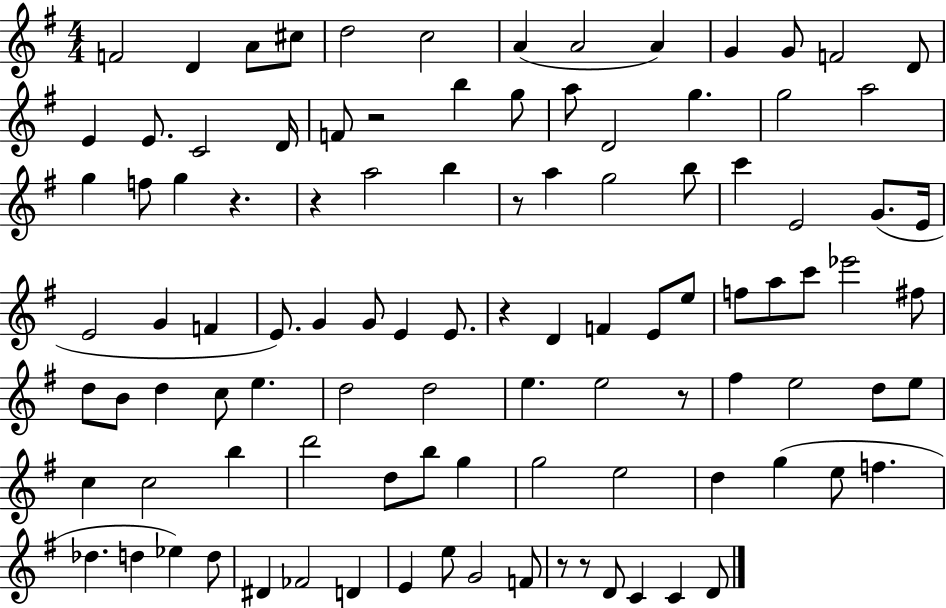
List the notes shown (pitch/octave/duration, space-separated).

F4/h D4/q A4/e C#5/e D5/h C5/h A4/q A4/h A4/q G4/q G4/e F4/h D4/e E4/q E4/e. C4/h D4/s F4/e R/h B5/q G5/e A5/e D4/h G5/q. G5/h A5/h G5/q F5/e G5/q R/q. R/q A5/h B5/q R/e A5/q G5/h B5/e C6/q E4/h G4/e. E4/s E4/h G4/q F4/q E4/e. G4/q G4/e E4/q E4/e. R/q D4/q F4/q E4/e E5/e F5/e A5/e C6/e Eb6/h F#5/e D5/e B4/e D5/q C5/e E5/q. D5/h D5/h E5/q. E5/h R/e F#5/q E5/h D5/e E5/e C5/q C5/h B5/q D6/h D5/e B5/e G5/q G5/h E5/h D5/q G5/q E5/e F5/q. Db5/q. D5/q Eb5/q D5/e D#4/q Fb4/h D4/q E4/q E5/e G4/h F4/e R/e R/e D4/e C4/q C4/q D4/e